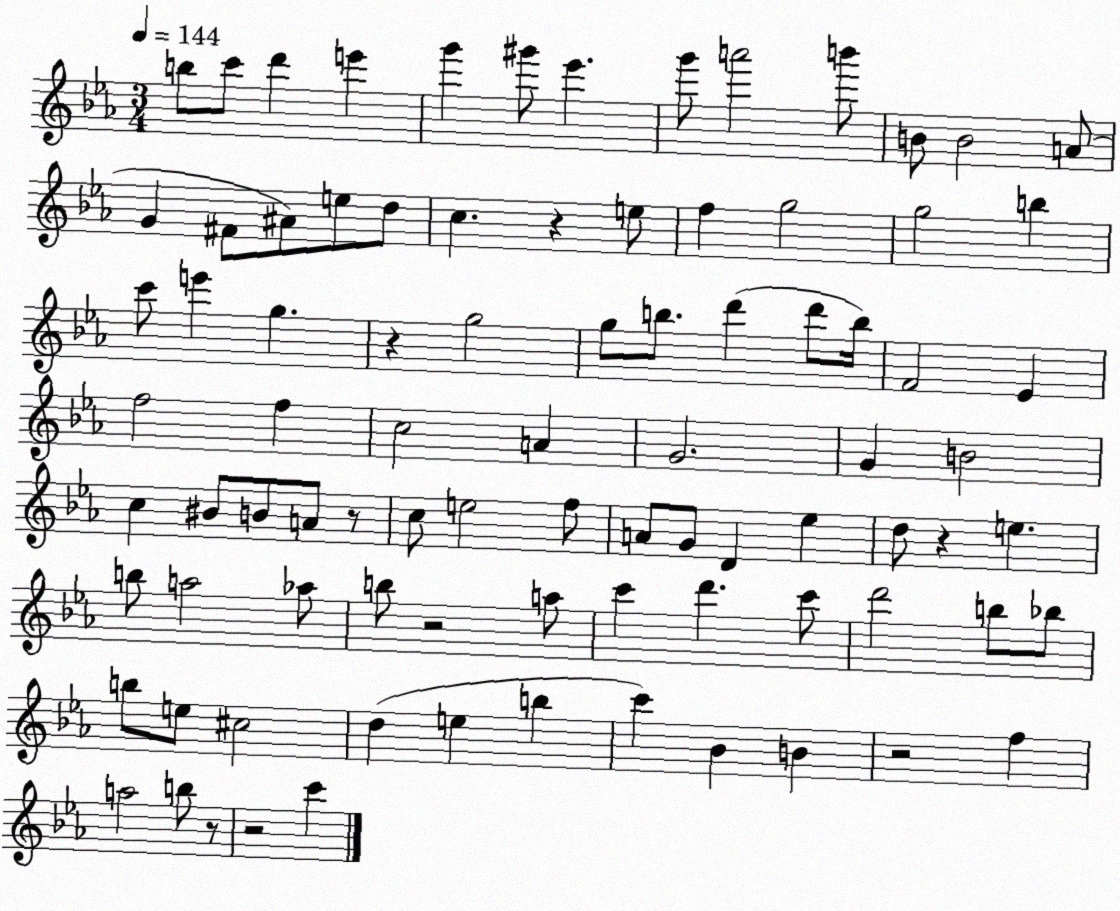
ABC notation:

X:1
T:
M:3/4
L:1/8
Q:1/4=144
K:Eb
=b c' d'2 =e'2 | g'2 ^g' e'3 | g' =a'4 =b' | =B =B4 (=A |
G2 ^F ^A) =e d | c3 z2 =e | f2 g4 | g4 =b2 |
c' =e'2 g3 | z2 g4 | g =b3/2 (d'2 d' =b/2) | F4 E2 |
f4 f2 | c4 =A2 | G6 | G2 =B4 |
c2 ^B =B =A z | c =e4 f | =A G D2 e2 | d z2 =e3 |
=b =a4 _a | =b z4 =a | c'2 d'3 c' | d'4 =b _b |
=b =e ^c4 | (d2 =e2 =b2 | c'2) B2 =B2 | z4 f2 |
=a4 =b z | z4 c'2 |]